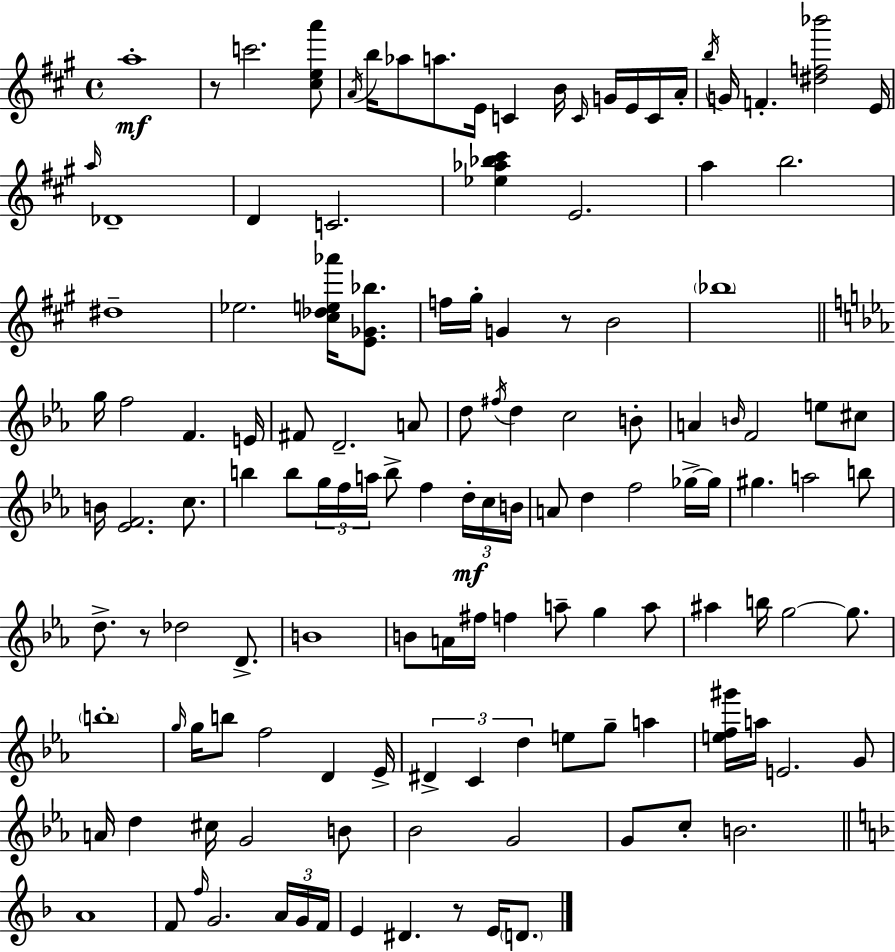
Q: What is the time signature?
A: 4/4